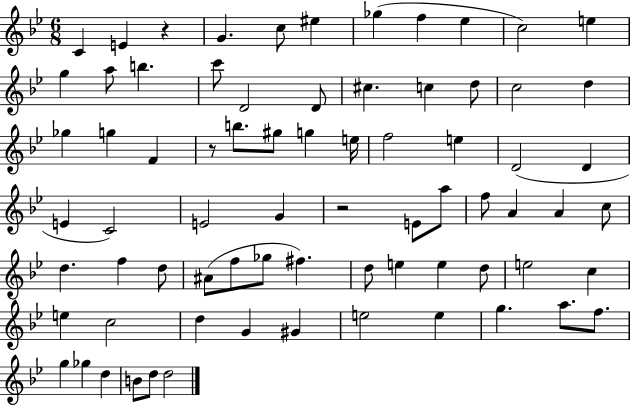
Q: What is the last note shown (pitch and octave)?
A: D5